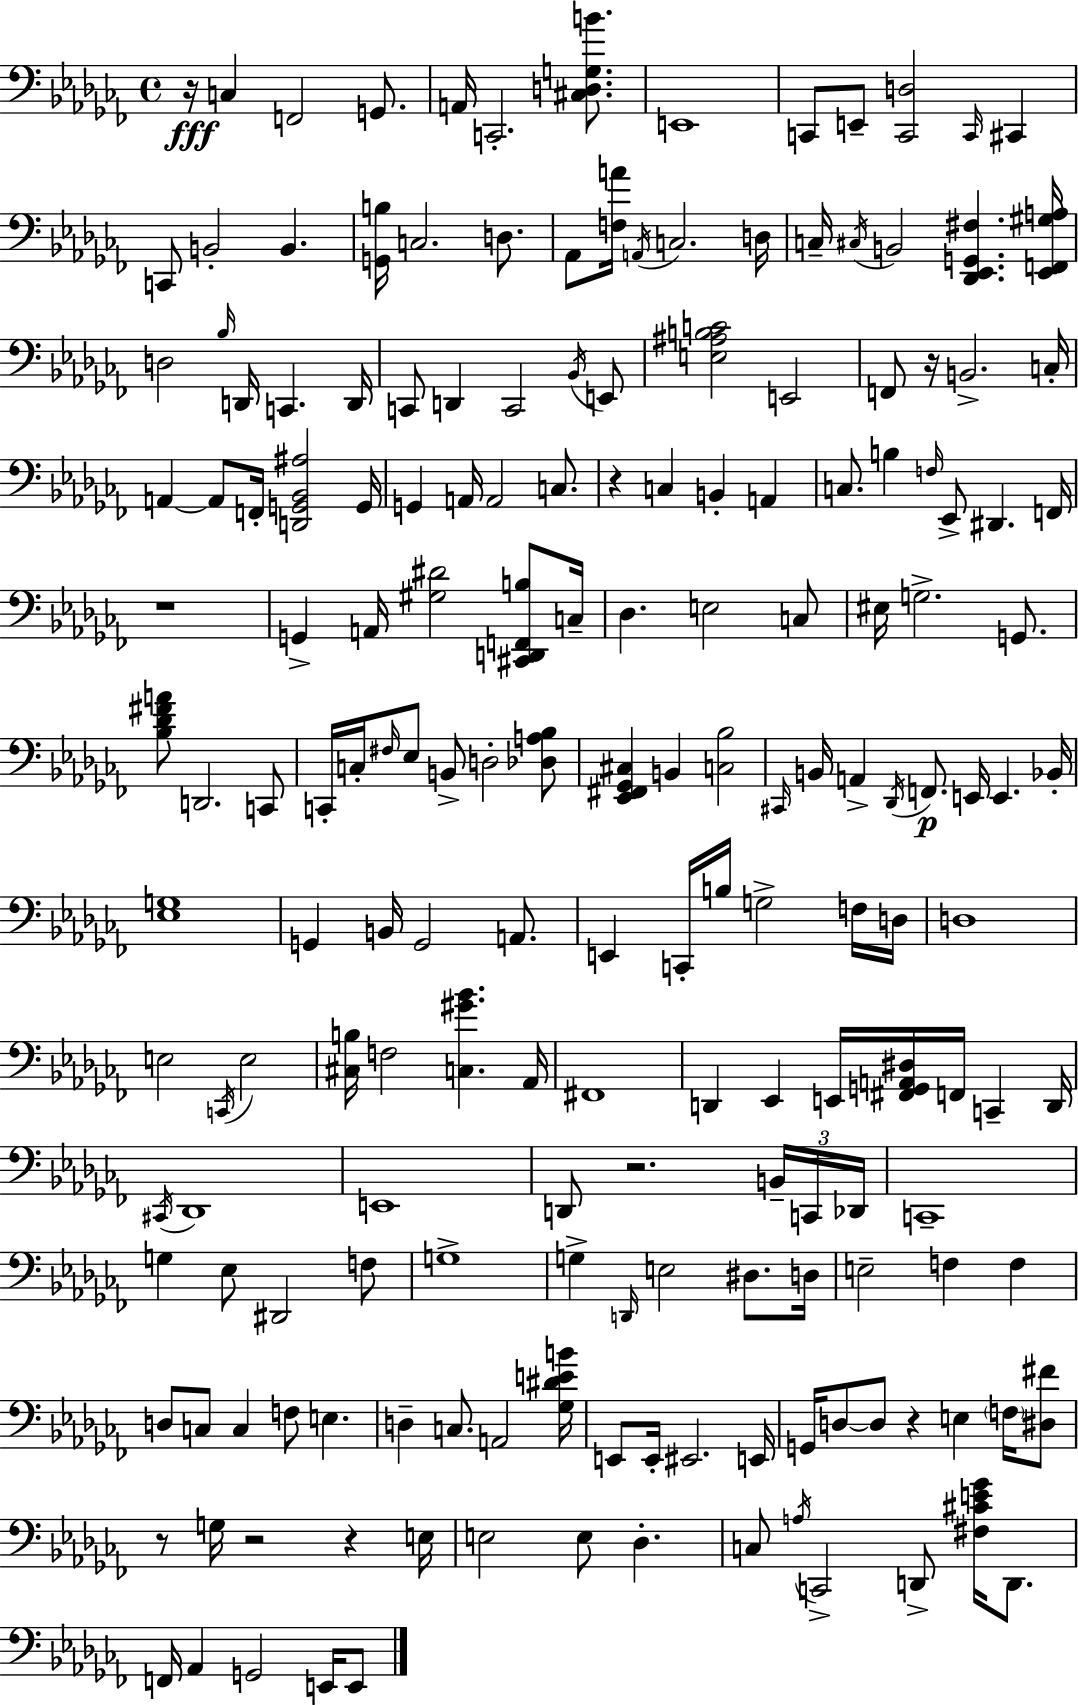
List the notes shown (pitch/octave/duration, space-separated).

R/s C3/q F2/h G2/e. A2/s C2/h. [C#3,D3,G3,B4]/e. E2/w C2/e E2/e [C2,D3]/h {C2/s} C#2/q C2/e B2/h B2/q. [G2,B3]/s C3/h. D3/e. Ab2/e [F3,A4]/s {A2/s} C3/h. D3/s C3/s {C#3/s} B2/h [Db2,Eb2,G2,F#3]/q. [Eb2,F2,G#3,A3]/s D3/h {Bb3/s} D2/s C2/q. D2/s C2/e D2/q C2/h {Bb2/s} E2/e [E3,A#3,B3,C4]/h E2/h F2/e R/s B2/h. C3/s A2/q A2/e F2/s [D2,G2,Bb2,A#3]/h G2/s G2/q A2/s A2/h C3/e. R/q C3/q B2/q A2/q C3/e. B3/q {F3/s} Eb2/e D#2/q. F2/s R/w G2/q A2/s [G#3,D#4]/h [C#2,D2,F2,B3]/e C3/s Db3/q. E3/h C3/e E#3/s G3/h. G2/e. [Bb3,Db4,F#4,A4]/e D2/h. C2/e C2/s C3/s {F#3/s} Eb3/e B2/e D3/h [Db3,A3,Bb3]/e [Eb2,F#2,Gb2,C#3]/q B2/q [C3,Bb3]/h {C#2/s} B2/s A2/q {Db2/s} F2/e. E2/s E2/q. Bb2/s [Eb3,G3]/w G2/q B2/s G2/h A2/e. E2/q C2/s B3/s G3/h F3/s D3/s D3/w E3/h {C2/s} E3/h [C#3,B3]/s F3/h [C3,G#4,Bb4]/q. Ab2/s F#2/w D2/q Eb2/q E2/s [F#2,G2,A2,D#3]/s F2/s C2/q D2/s {C#2/s} Db2/w E2/w D2/e R/h. 3(B2/s C2/s Db2/s) C2/w G3/q Eb3/e D#2/h F3/e G3/w G3/q {D2/s} E3/h D#3/e. D3/s E3/h F3/q F3/q D3/e C3/e C3/q F3/e E3/q. D3/q C3/e. A2/h [Gb3,D#4,E4,B4]/s E2/e E2/s E#2/h. E2/s G2/s D3/e D3/e R/q E3/q F3/s [D#3,F#4]/e R/e G3/s R/h R/q E3/s E3/h E3/e Db3/q. C3/e {A3/s} C2/h D2/e [F#3,C#4,E4,Gb4]/s D2/e. F2/s Ab2/q G2/h E2/s E2/e